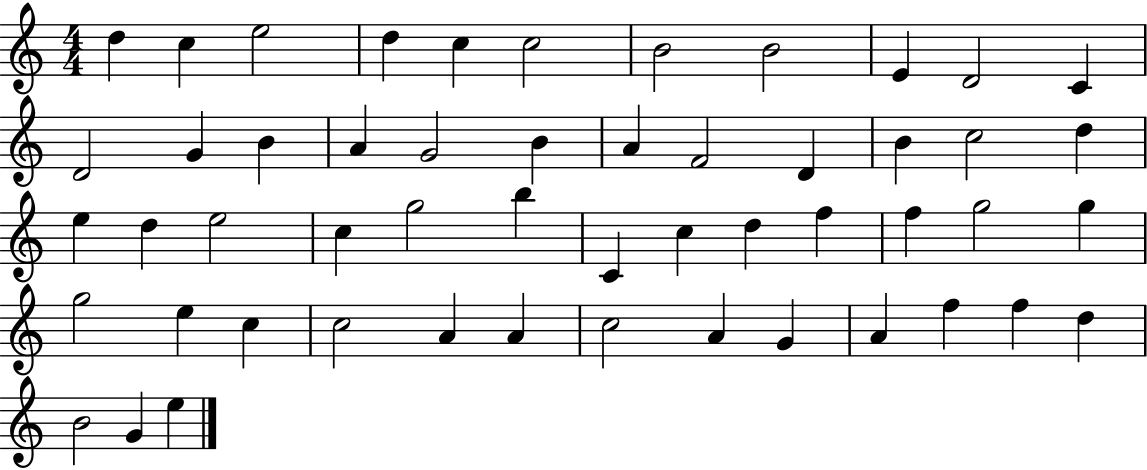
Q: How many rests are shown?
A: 0